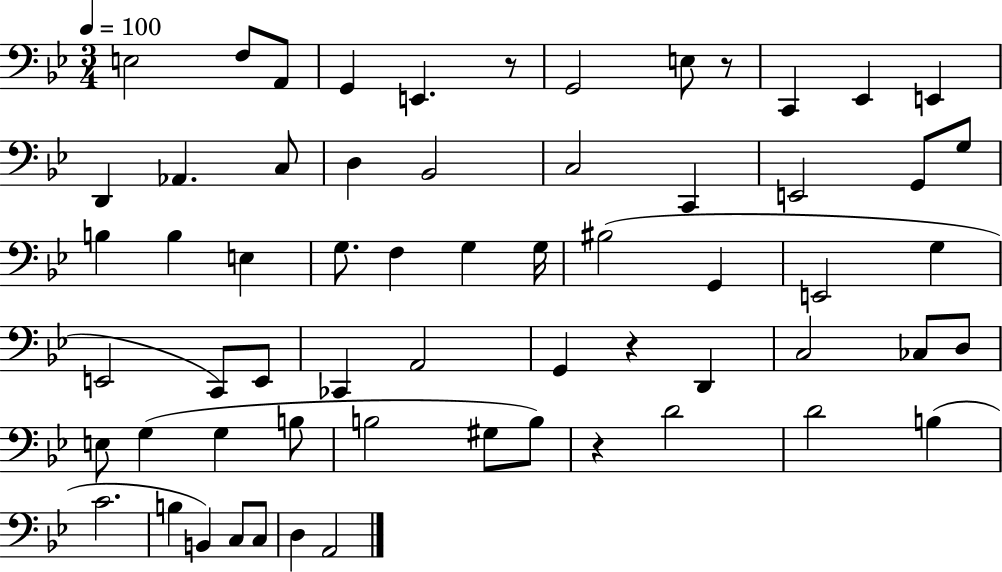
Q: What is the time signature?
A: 3/4